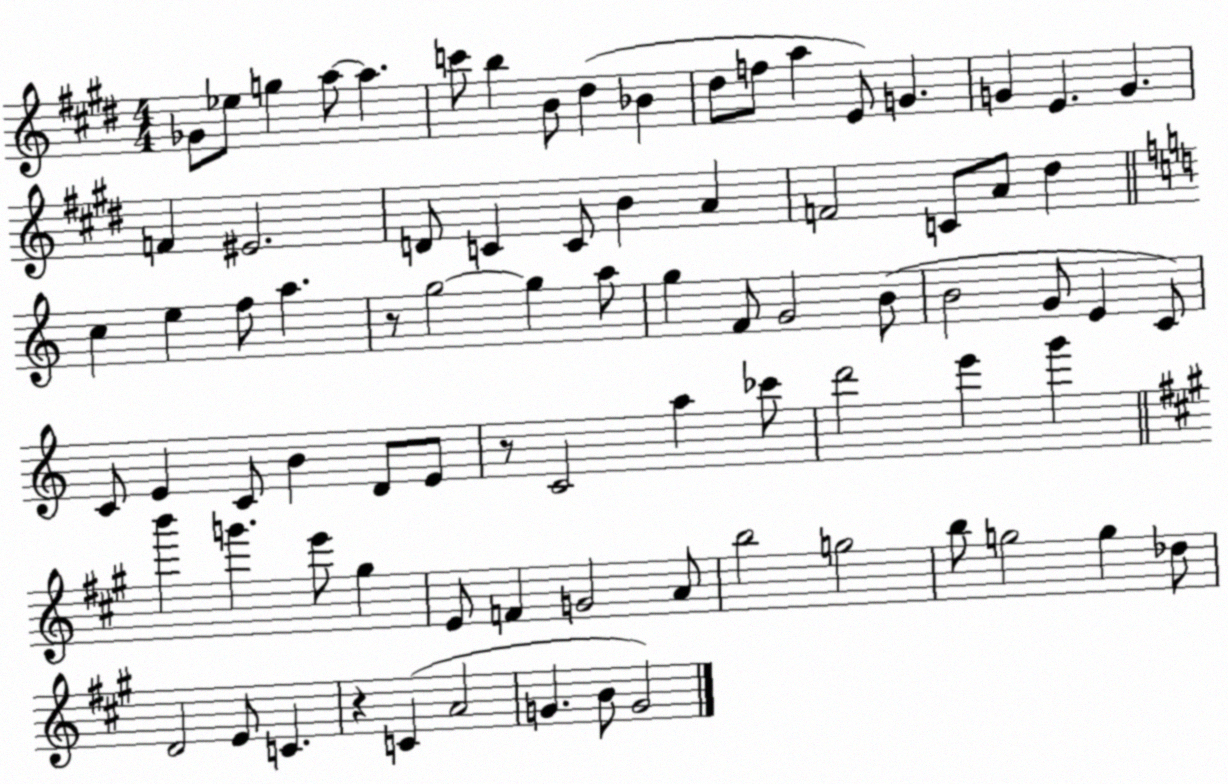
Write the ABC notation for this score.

X:1
T:
M:4/4
L:1/8
K:E
_G _e =g2 a- a3 | =c' b2 B (d2 _B2 | d =f a2 E) =G3 | =G2 E3 =G3 |
=F2 ^E6 | =D =C2 =C B2 A2 | =F4 =C A d2 ||
K:Am
c2 e2 f a3 | z g4- g2 a | g2 F G4 (B | B4 G E2 C) |
C E2 C B2 D E | z C4 a2 _c' | d'4 e'2 g'2 ||
K:A
b'2 =g'3 e' ^g2 | E =F2 =G4 A | b4 =g4 | b =g4 =g2 _d |
D4 E =C3 | z2 (=C2 A4 | =G3 B =G4) |]